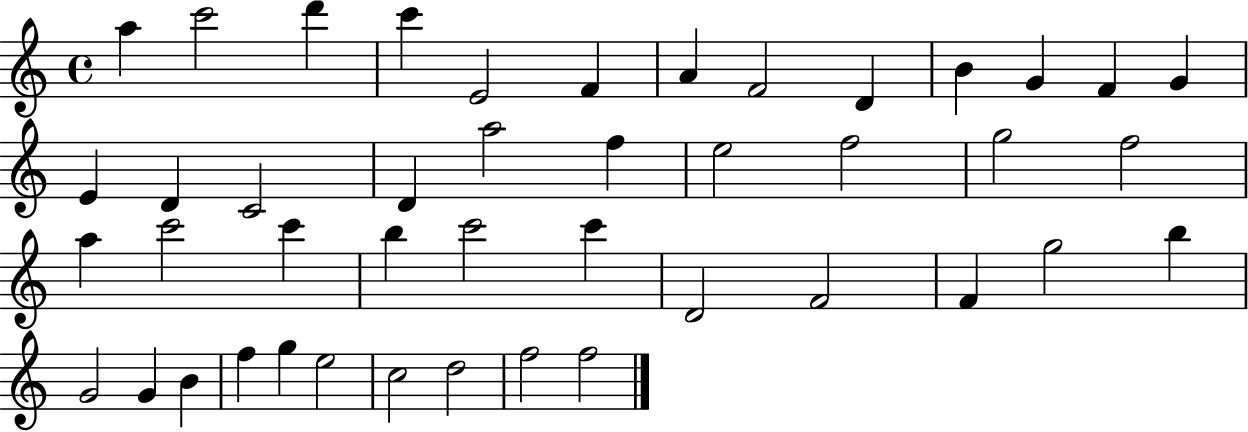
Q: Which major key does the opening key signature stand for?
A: C major